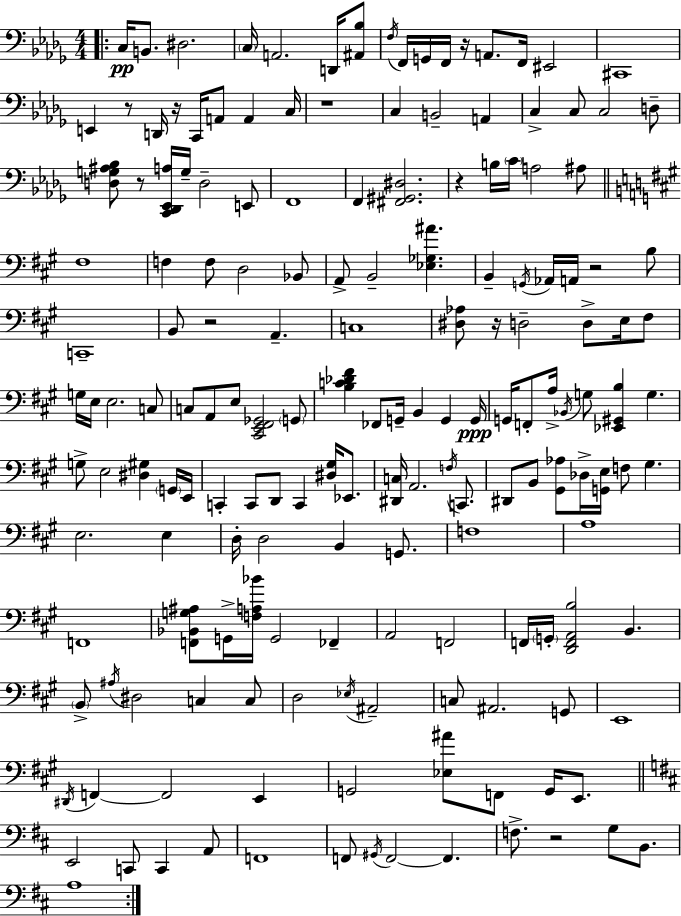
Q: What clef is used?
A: bass